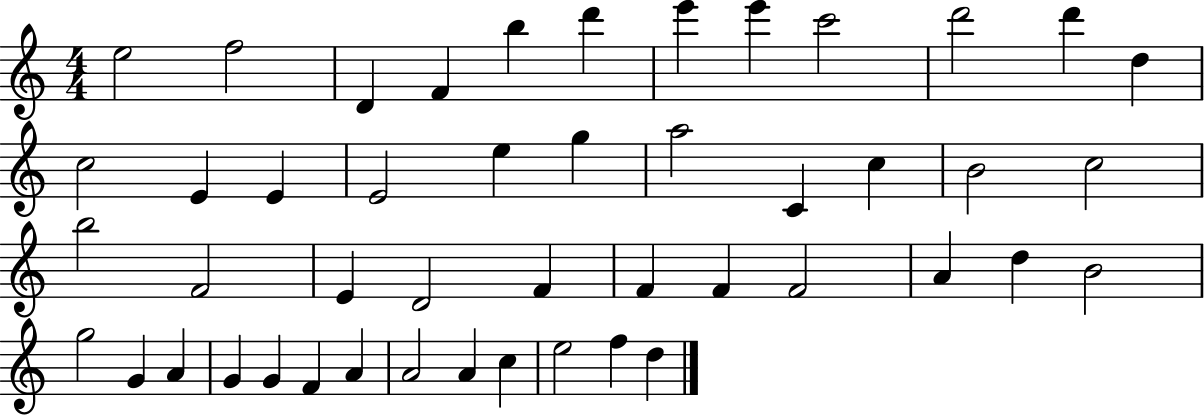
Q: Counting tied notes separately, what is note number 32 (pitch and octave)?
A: A4